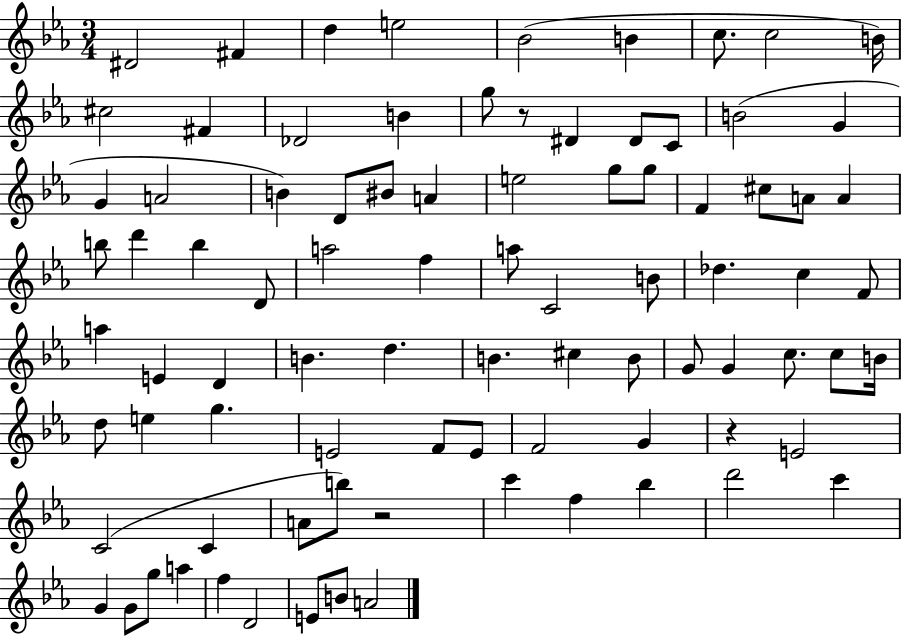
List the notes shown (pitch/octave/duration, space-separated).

D#4/h F#4/q D5/q E5/h Bb4/h B4/q C5/e. C5/h B4/s C#5/h F#4/q Db4/h B4/q G5/e R/e D#4/q D#4/e C4/e B4/h G4/q G4/q A4/h B4/q D4/e B#4/e A4/q E5/h G5/e G5/e F4/q C#5/e A4/e A4/q B5/e D6/q B5/q D4/e A5/h F5/q A5/e C4/h B4/e Db5/q. C5/q F4/e A5/q E4/q D4/q B4/q. D5/q. B4/q. C#5/q B4/e G4/e G4/q C5/e. C5/e B4/s D5/e E5/q G5/q. E4/h F4/e E4/e F4/h G4/q R/q E4/h C4/h C4/q A4/e B5/e R/h C6/q F5/q Bb5/q D6/h C6/q G4/q G4/e G5/e A5/q F5/q D4/h E4/e B4/e A4/h